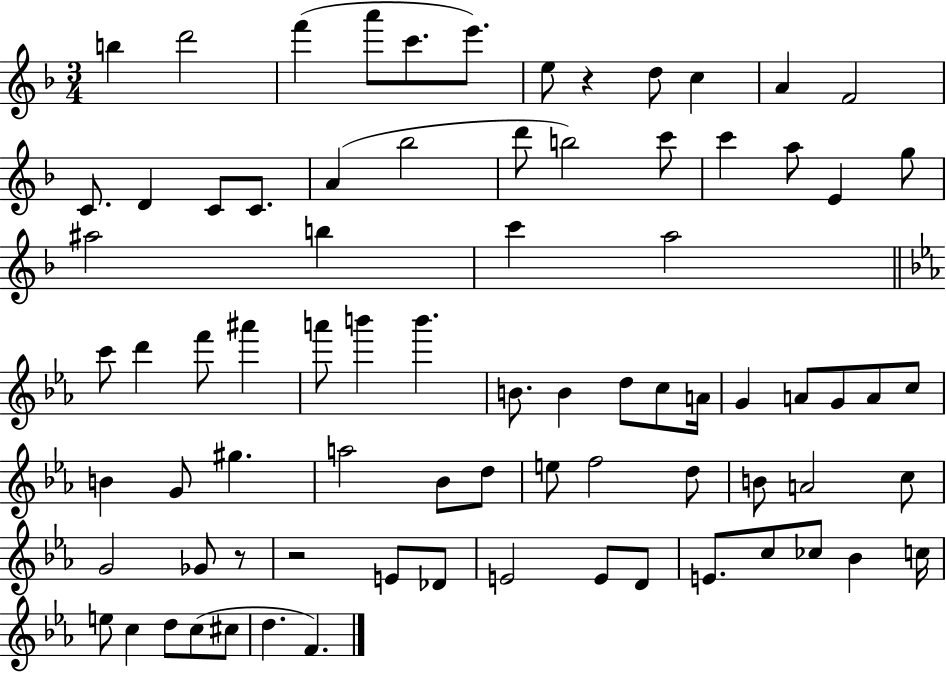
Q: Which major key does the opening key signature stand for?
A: F major